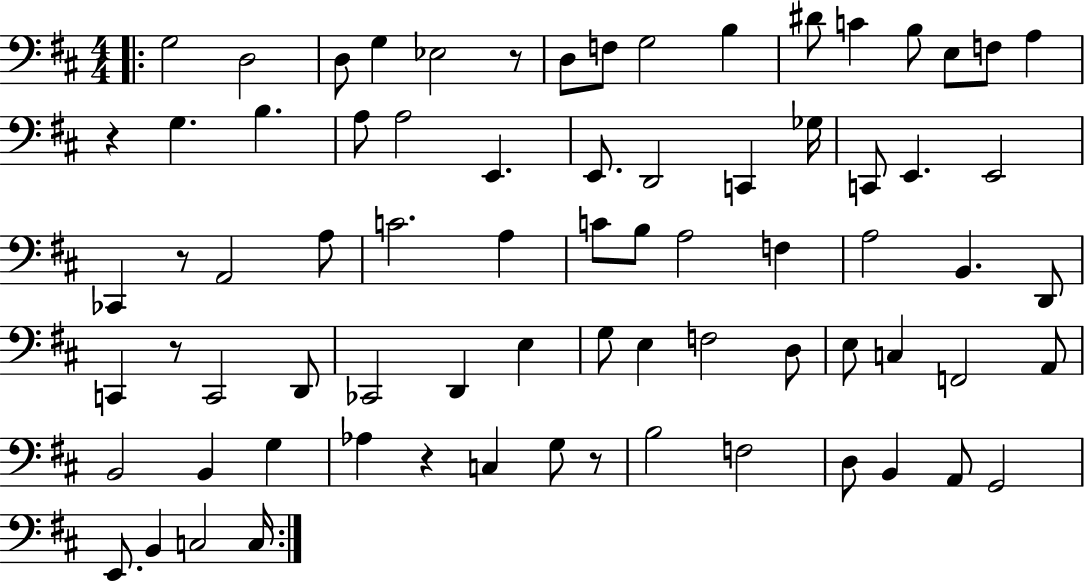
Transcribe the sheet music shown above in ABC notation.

X:1
T:
M:4/4
L:1/8
K:D clef=bass
|: G,4 D,4 | D, G,2 _E,4 z | D, =F, G,4 B,2 | ^D =C2 B, E, =F, A,2 |
z2 G,3 B,3 | A, A,4 E,,3 | E,,3/2 D,,4 =C,,2 _G,/2 | =C,, E,,3 E,,4 |
_C,,2 z A,,4 A, | =C6 A,2 | =C B, A,4 =F,2 | A,4 B,,3 D,, |
=C,,2 z =C,,4 D,, | _C,,4 D,,2 E,2 | G, E,2 =F,4 D, | E, =C,2 =F,,4 A,, |
B,,4 B,,2 G,2 | _A,2 z2 =C,2 G, z | B,4 =F,4 | D, B,,2 A,, G,,4 |
E,,3/2 B,,2 =C,4 =C,/2 :|